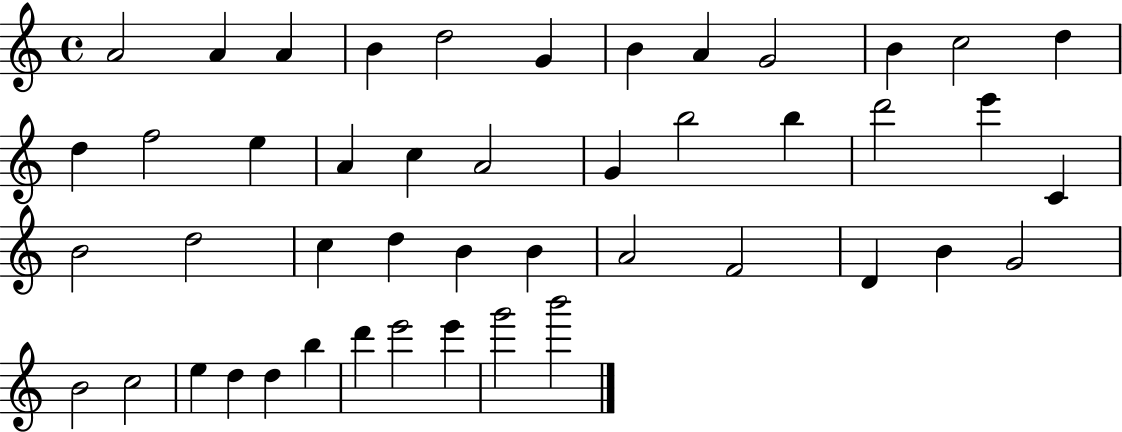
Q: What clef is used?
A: treble